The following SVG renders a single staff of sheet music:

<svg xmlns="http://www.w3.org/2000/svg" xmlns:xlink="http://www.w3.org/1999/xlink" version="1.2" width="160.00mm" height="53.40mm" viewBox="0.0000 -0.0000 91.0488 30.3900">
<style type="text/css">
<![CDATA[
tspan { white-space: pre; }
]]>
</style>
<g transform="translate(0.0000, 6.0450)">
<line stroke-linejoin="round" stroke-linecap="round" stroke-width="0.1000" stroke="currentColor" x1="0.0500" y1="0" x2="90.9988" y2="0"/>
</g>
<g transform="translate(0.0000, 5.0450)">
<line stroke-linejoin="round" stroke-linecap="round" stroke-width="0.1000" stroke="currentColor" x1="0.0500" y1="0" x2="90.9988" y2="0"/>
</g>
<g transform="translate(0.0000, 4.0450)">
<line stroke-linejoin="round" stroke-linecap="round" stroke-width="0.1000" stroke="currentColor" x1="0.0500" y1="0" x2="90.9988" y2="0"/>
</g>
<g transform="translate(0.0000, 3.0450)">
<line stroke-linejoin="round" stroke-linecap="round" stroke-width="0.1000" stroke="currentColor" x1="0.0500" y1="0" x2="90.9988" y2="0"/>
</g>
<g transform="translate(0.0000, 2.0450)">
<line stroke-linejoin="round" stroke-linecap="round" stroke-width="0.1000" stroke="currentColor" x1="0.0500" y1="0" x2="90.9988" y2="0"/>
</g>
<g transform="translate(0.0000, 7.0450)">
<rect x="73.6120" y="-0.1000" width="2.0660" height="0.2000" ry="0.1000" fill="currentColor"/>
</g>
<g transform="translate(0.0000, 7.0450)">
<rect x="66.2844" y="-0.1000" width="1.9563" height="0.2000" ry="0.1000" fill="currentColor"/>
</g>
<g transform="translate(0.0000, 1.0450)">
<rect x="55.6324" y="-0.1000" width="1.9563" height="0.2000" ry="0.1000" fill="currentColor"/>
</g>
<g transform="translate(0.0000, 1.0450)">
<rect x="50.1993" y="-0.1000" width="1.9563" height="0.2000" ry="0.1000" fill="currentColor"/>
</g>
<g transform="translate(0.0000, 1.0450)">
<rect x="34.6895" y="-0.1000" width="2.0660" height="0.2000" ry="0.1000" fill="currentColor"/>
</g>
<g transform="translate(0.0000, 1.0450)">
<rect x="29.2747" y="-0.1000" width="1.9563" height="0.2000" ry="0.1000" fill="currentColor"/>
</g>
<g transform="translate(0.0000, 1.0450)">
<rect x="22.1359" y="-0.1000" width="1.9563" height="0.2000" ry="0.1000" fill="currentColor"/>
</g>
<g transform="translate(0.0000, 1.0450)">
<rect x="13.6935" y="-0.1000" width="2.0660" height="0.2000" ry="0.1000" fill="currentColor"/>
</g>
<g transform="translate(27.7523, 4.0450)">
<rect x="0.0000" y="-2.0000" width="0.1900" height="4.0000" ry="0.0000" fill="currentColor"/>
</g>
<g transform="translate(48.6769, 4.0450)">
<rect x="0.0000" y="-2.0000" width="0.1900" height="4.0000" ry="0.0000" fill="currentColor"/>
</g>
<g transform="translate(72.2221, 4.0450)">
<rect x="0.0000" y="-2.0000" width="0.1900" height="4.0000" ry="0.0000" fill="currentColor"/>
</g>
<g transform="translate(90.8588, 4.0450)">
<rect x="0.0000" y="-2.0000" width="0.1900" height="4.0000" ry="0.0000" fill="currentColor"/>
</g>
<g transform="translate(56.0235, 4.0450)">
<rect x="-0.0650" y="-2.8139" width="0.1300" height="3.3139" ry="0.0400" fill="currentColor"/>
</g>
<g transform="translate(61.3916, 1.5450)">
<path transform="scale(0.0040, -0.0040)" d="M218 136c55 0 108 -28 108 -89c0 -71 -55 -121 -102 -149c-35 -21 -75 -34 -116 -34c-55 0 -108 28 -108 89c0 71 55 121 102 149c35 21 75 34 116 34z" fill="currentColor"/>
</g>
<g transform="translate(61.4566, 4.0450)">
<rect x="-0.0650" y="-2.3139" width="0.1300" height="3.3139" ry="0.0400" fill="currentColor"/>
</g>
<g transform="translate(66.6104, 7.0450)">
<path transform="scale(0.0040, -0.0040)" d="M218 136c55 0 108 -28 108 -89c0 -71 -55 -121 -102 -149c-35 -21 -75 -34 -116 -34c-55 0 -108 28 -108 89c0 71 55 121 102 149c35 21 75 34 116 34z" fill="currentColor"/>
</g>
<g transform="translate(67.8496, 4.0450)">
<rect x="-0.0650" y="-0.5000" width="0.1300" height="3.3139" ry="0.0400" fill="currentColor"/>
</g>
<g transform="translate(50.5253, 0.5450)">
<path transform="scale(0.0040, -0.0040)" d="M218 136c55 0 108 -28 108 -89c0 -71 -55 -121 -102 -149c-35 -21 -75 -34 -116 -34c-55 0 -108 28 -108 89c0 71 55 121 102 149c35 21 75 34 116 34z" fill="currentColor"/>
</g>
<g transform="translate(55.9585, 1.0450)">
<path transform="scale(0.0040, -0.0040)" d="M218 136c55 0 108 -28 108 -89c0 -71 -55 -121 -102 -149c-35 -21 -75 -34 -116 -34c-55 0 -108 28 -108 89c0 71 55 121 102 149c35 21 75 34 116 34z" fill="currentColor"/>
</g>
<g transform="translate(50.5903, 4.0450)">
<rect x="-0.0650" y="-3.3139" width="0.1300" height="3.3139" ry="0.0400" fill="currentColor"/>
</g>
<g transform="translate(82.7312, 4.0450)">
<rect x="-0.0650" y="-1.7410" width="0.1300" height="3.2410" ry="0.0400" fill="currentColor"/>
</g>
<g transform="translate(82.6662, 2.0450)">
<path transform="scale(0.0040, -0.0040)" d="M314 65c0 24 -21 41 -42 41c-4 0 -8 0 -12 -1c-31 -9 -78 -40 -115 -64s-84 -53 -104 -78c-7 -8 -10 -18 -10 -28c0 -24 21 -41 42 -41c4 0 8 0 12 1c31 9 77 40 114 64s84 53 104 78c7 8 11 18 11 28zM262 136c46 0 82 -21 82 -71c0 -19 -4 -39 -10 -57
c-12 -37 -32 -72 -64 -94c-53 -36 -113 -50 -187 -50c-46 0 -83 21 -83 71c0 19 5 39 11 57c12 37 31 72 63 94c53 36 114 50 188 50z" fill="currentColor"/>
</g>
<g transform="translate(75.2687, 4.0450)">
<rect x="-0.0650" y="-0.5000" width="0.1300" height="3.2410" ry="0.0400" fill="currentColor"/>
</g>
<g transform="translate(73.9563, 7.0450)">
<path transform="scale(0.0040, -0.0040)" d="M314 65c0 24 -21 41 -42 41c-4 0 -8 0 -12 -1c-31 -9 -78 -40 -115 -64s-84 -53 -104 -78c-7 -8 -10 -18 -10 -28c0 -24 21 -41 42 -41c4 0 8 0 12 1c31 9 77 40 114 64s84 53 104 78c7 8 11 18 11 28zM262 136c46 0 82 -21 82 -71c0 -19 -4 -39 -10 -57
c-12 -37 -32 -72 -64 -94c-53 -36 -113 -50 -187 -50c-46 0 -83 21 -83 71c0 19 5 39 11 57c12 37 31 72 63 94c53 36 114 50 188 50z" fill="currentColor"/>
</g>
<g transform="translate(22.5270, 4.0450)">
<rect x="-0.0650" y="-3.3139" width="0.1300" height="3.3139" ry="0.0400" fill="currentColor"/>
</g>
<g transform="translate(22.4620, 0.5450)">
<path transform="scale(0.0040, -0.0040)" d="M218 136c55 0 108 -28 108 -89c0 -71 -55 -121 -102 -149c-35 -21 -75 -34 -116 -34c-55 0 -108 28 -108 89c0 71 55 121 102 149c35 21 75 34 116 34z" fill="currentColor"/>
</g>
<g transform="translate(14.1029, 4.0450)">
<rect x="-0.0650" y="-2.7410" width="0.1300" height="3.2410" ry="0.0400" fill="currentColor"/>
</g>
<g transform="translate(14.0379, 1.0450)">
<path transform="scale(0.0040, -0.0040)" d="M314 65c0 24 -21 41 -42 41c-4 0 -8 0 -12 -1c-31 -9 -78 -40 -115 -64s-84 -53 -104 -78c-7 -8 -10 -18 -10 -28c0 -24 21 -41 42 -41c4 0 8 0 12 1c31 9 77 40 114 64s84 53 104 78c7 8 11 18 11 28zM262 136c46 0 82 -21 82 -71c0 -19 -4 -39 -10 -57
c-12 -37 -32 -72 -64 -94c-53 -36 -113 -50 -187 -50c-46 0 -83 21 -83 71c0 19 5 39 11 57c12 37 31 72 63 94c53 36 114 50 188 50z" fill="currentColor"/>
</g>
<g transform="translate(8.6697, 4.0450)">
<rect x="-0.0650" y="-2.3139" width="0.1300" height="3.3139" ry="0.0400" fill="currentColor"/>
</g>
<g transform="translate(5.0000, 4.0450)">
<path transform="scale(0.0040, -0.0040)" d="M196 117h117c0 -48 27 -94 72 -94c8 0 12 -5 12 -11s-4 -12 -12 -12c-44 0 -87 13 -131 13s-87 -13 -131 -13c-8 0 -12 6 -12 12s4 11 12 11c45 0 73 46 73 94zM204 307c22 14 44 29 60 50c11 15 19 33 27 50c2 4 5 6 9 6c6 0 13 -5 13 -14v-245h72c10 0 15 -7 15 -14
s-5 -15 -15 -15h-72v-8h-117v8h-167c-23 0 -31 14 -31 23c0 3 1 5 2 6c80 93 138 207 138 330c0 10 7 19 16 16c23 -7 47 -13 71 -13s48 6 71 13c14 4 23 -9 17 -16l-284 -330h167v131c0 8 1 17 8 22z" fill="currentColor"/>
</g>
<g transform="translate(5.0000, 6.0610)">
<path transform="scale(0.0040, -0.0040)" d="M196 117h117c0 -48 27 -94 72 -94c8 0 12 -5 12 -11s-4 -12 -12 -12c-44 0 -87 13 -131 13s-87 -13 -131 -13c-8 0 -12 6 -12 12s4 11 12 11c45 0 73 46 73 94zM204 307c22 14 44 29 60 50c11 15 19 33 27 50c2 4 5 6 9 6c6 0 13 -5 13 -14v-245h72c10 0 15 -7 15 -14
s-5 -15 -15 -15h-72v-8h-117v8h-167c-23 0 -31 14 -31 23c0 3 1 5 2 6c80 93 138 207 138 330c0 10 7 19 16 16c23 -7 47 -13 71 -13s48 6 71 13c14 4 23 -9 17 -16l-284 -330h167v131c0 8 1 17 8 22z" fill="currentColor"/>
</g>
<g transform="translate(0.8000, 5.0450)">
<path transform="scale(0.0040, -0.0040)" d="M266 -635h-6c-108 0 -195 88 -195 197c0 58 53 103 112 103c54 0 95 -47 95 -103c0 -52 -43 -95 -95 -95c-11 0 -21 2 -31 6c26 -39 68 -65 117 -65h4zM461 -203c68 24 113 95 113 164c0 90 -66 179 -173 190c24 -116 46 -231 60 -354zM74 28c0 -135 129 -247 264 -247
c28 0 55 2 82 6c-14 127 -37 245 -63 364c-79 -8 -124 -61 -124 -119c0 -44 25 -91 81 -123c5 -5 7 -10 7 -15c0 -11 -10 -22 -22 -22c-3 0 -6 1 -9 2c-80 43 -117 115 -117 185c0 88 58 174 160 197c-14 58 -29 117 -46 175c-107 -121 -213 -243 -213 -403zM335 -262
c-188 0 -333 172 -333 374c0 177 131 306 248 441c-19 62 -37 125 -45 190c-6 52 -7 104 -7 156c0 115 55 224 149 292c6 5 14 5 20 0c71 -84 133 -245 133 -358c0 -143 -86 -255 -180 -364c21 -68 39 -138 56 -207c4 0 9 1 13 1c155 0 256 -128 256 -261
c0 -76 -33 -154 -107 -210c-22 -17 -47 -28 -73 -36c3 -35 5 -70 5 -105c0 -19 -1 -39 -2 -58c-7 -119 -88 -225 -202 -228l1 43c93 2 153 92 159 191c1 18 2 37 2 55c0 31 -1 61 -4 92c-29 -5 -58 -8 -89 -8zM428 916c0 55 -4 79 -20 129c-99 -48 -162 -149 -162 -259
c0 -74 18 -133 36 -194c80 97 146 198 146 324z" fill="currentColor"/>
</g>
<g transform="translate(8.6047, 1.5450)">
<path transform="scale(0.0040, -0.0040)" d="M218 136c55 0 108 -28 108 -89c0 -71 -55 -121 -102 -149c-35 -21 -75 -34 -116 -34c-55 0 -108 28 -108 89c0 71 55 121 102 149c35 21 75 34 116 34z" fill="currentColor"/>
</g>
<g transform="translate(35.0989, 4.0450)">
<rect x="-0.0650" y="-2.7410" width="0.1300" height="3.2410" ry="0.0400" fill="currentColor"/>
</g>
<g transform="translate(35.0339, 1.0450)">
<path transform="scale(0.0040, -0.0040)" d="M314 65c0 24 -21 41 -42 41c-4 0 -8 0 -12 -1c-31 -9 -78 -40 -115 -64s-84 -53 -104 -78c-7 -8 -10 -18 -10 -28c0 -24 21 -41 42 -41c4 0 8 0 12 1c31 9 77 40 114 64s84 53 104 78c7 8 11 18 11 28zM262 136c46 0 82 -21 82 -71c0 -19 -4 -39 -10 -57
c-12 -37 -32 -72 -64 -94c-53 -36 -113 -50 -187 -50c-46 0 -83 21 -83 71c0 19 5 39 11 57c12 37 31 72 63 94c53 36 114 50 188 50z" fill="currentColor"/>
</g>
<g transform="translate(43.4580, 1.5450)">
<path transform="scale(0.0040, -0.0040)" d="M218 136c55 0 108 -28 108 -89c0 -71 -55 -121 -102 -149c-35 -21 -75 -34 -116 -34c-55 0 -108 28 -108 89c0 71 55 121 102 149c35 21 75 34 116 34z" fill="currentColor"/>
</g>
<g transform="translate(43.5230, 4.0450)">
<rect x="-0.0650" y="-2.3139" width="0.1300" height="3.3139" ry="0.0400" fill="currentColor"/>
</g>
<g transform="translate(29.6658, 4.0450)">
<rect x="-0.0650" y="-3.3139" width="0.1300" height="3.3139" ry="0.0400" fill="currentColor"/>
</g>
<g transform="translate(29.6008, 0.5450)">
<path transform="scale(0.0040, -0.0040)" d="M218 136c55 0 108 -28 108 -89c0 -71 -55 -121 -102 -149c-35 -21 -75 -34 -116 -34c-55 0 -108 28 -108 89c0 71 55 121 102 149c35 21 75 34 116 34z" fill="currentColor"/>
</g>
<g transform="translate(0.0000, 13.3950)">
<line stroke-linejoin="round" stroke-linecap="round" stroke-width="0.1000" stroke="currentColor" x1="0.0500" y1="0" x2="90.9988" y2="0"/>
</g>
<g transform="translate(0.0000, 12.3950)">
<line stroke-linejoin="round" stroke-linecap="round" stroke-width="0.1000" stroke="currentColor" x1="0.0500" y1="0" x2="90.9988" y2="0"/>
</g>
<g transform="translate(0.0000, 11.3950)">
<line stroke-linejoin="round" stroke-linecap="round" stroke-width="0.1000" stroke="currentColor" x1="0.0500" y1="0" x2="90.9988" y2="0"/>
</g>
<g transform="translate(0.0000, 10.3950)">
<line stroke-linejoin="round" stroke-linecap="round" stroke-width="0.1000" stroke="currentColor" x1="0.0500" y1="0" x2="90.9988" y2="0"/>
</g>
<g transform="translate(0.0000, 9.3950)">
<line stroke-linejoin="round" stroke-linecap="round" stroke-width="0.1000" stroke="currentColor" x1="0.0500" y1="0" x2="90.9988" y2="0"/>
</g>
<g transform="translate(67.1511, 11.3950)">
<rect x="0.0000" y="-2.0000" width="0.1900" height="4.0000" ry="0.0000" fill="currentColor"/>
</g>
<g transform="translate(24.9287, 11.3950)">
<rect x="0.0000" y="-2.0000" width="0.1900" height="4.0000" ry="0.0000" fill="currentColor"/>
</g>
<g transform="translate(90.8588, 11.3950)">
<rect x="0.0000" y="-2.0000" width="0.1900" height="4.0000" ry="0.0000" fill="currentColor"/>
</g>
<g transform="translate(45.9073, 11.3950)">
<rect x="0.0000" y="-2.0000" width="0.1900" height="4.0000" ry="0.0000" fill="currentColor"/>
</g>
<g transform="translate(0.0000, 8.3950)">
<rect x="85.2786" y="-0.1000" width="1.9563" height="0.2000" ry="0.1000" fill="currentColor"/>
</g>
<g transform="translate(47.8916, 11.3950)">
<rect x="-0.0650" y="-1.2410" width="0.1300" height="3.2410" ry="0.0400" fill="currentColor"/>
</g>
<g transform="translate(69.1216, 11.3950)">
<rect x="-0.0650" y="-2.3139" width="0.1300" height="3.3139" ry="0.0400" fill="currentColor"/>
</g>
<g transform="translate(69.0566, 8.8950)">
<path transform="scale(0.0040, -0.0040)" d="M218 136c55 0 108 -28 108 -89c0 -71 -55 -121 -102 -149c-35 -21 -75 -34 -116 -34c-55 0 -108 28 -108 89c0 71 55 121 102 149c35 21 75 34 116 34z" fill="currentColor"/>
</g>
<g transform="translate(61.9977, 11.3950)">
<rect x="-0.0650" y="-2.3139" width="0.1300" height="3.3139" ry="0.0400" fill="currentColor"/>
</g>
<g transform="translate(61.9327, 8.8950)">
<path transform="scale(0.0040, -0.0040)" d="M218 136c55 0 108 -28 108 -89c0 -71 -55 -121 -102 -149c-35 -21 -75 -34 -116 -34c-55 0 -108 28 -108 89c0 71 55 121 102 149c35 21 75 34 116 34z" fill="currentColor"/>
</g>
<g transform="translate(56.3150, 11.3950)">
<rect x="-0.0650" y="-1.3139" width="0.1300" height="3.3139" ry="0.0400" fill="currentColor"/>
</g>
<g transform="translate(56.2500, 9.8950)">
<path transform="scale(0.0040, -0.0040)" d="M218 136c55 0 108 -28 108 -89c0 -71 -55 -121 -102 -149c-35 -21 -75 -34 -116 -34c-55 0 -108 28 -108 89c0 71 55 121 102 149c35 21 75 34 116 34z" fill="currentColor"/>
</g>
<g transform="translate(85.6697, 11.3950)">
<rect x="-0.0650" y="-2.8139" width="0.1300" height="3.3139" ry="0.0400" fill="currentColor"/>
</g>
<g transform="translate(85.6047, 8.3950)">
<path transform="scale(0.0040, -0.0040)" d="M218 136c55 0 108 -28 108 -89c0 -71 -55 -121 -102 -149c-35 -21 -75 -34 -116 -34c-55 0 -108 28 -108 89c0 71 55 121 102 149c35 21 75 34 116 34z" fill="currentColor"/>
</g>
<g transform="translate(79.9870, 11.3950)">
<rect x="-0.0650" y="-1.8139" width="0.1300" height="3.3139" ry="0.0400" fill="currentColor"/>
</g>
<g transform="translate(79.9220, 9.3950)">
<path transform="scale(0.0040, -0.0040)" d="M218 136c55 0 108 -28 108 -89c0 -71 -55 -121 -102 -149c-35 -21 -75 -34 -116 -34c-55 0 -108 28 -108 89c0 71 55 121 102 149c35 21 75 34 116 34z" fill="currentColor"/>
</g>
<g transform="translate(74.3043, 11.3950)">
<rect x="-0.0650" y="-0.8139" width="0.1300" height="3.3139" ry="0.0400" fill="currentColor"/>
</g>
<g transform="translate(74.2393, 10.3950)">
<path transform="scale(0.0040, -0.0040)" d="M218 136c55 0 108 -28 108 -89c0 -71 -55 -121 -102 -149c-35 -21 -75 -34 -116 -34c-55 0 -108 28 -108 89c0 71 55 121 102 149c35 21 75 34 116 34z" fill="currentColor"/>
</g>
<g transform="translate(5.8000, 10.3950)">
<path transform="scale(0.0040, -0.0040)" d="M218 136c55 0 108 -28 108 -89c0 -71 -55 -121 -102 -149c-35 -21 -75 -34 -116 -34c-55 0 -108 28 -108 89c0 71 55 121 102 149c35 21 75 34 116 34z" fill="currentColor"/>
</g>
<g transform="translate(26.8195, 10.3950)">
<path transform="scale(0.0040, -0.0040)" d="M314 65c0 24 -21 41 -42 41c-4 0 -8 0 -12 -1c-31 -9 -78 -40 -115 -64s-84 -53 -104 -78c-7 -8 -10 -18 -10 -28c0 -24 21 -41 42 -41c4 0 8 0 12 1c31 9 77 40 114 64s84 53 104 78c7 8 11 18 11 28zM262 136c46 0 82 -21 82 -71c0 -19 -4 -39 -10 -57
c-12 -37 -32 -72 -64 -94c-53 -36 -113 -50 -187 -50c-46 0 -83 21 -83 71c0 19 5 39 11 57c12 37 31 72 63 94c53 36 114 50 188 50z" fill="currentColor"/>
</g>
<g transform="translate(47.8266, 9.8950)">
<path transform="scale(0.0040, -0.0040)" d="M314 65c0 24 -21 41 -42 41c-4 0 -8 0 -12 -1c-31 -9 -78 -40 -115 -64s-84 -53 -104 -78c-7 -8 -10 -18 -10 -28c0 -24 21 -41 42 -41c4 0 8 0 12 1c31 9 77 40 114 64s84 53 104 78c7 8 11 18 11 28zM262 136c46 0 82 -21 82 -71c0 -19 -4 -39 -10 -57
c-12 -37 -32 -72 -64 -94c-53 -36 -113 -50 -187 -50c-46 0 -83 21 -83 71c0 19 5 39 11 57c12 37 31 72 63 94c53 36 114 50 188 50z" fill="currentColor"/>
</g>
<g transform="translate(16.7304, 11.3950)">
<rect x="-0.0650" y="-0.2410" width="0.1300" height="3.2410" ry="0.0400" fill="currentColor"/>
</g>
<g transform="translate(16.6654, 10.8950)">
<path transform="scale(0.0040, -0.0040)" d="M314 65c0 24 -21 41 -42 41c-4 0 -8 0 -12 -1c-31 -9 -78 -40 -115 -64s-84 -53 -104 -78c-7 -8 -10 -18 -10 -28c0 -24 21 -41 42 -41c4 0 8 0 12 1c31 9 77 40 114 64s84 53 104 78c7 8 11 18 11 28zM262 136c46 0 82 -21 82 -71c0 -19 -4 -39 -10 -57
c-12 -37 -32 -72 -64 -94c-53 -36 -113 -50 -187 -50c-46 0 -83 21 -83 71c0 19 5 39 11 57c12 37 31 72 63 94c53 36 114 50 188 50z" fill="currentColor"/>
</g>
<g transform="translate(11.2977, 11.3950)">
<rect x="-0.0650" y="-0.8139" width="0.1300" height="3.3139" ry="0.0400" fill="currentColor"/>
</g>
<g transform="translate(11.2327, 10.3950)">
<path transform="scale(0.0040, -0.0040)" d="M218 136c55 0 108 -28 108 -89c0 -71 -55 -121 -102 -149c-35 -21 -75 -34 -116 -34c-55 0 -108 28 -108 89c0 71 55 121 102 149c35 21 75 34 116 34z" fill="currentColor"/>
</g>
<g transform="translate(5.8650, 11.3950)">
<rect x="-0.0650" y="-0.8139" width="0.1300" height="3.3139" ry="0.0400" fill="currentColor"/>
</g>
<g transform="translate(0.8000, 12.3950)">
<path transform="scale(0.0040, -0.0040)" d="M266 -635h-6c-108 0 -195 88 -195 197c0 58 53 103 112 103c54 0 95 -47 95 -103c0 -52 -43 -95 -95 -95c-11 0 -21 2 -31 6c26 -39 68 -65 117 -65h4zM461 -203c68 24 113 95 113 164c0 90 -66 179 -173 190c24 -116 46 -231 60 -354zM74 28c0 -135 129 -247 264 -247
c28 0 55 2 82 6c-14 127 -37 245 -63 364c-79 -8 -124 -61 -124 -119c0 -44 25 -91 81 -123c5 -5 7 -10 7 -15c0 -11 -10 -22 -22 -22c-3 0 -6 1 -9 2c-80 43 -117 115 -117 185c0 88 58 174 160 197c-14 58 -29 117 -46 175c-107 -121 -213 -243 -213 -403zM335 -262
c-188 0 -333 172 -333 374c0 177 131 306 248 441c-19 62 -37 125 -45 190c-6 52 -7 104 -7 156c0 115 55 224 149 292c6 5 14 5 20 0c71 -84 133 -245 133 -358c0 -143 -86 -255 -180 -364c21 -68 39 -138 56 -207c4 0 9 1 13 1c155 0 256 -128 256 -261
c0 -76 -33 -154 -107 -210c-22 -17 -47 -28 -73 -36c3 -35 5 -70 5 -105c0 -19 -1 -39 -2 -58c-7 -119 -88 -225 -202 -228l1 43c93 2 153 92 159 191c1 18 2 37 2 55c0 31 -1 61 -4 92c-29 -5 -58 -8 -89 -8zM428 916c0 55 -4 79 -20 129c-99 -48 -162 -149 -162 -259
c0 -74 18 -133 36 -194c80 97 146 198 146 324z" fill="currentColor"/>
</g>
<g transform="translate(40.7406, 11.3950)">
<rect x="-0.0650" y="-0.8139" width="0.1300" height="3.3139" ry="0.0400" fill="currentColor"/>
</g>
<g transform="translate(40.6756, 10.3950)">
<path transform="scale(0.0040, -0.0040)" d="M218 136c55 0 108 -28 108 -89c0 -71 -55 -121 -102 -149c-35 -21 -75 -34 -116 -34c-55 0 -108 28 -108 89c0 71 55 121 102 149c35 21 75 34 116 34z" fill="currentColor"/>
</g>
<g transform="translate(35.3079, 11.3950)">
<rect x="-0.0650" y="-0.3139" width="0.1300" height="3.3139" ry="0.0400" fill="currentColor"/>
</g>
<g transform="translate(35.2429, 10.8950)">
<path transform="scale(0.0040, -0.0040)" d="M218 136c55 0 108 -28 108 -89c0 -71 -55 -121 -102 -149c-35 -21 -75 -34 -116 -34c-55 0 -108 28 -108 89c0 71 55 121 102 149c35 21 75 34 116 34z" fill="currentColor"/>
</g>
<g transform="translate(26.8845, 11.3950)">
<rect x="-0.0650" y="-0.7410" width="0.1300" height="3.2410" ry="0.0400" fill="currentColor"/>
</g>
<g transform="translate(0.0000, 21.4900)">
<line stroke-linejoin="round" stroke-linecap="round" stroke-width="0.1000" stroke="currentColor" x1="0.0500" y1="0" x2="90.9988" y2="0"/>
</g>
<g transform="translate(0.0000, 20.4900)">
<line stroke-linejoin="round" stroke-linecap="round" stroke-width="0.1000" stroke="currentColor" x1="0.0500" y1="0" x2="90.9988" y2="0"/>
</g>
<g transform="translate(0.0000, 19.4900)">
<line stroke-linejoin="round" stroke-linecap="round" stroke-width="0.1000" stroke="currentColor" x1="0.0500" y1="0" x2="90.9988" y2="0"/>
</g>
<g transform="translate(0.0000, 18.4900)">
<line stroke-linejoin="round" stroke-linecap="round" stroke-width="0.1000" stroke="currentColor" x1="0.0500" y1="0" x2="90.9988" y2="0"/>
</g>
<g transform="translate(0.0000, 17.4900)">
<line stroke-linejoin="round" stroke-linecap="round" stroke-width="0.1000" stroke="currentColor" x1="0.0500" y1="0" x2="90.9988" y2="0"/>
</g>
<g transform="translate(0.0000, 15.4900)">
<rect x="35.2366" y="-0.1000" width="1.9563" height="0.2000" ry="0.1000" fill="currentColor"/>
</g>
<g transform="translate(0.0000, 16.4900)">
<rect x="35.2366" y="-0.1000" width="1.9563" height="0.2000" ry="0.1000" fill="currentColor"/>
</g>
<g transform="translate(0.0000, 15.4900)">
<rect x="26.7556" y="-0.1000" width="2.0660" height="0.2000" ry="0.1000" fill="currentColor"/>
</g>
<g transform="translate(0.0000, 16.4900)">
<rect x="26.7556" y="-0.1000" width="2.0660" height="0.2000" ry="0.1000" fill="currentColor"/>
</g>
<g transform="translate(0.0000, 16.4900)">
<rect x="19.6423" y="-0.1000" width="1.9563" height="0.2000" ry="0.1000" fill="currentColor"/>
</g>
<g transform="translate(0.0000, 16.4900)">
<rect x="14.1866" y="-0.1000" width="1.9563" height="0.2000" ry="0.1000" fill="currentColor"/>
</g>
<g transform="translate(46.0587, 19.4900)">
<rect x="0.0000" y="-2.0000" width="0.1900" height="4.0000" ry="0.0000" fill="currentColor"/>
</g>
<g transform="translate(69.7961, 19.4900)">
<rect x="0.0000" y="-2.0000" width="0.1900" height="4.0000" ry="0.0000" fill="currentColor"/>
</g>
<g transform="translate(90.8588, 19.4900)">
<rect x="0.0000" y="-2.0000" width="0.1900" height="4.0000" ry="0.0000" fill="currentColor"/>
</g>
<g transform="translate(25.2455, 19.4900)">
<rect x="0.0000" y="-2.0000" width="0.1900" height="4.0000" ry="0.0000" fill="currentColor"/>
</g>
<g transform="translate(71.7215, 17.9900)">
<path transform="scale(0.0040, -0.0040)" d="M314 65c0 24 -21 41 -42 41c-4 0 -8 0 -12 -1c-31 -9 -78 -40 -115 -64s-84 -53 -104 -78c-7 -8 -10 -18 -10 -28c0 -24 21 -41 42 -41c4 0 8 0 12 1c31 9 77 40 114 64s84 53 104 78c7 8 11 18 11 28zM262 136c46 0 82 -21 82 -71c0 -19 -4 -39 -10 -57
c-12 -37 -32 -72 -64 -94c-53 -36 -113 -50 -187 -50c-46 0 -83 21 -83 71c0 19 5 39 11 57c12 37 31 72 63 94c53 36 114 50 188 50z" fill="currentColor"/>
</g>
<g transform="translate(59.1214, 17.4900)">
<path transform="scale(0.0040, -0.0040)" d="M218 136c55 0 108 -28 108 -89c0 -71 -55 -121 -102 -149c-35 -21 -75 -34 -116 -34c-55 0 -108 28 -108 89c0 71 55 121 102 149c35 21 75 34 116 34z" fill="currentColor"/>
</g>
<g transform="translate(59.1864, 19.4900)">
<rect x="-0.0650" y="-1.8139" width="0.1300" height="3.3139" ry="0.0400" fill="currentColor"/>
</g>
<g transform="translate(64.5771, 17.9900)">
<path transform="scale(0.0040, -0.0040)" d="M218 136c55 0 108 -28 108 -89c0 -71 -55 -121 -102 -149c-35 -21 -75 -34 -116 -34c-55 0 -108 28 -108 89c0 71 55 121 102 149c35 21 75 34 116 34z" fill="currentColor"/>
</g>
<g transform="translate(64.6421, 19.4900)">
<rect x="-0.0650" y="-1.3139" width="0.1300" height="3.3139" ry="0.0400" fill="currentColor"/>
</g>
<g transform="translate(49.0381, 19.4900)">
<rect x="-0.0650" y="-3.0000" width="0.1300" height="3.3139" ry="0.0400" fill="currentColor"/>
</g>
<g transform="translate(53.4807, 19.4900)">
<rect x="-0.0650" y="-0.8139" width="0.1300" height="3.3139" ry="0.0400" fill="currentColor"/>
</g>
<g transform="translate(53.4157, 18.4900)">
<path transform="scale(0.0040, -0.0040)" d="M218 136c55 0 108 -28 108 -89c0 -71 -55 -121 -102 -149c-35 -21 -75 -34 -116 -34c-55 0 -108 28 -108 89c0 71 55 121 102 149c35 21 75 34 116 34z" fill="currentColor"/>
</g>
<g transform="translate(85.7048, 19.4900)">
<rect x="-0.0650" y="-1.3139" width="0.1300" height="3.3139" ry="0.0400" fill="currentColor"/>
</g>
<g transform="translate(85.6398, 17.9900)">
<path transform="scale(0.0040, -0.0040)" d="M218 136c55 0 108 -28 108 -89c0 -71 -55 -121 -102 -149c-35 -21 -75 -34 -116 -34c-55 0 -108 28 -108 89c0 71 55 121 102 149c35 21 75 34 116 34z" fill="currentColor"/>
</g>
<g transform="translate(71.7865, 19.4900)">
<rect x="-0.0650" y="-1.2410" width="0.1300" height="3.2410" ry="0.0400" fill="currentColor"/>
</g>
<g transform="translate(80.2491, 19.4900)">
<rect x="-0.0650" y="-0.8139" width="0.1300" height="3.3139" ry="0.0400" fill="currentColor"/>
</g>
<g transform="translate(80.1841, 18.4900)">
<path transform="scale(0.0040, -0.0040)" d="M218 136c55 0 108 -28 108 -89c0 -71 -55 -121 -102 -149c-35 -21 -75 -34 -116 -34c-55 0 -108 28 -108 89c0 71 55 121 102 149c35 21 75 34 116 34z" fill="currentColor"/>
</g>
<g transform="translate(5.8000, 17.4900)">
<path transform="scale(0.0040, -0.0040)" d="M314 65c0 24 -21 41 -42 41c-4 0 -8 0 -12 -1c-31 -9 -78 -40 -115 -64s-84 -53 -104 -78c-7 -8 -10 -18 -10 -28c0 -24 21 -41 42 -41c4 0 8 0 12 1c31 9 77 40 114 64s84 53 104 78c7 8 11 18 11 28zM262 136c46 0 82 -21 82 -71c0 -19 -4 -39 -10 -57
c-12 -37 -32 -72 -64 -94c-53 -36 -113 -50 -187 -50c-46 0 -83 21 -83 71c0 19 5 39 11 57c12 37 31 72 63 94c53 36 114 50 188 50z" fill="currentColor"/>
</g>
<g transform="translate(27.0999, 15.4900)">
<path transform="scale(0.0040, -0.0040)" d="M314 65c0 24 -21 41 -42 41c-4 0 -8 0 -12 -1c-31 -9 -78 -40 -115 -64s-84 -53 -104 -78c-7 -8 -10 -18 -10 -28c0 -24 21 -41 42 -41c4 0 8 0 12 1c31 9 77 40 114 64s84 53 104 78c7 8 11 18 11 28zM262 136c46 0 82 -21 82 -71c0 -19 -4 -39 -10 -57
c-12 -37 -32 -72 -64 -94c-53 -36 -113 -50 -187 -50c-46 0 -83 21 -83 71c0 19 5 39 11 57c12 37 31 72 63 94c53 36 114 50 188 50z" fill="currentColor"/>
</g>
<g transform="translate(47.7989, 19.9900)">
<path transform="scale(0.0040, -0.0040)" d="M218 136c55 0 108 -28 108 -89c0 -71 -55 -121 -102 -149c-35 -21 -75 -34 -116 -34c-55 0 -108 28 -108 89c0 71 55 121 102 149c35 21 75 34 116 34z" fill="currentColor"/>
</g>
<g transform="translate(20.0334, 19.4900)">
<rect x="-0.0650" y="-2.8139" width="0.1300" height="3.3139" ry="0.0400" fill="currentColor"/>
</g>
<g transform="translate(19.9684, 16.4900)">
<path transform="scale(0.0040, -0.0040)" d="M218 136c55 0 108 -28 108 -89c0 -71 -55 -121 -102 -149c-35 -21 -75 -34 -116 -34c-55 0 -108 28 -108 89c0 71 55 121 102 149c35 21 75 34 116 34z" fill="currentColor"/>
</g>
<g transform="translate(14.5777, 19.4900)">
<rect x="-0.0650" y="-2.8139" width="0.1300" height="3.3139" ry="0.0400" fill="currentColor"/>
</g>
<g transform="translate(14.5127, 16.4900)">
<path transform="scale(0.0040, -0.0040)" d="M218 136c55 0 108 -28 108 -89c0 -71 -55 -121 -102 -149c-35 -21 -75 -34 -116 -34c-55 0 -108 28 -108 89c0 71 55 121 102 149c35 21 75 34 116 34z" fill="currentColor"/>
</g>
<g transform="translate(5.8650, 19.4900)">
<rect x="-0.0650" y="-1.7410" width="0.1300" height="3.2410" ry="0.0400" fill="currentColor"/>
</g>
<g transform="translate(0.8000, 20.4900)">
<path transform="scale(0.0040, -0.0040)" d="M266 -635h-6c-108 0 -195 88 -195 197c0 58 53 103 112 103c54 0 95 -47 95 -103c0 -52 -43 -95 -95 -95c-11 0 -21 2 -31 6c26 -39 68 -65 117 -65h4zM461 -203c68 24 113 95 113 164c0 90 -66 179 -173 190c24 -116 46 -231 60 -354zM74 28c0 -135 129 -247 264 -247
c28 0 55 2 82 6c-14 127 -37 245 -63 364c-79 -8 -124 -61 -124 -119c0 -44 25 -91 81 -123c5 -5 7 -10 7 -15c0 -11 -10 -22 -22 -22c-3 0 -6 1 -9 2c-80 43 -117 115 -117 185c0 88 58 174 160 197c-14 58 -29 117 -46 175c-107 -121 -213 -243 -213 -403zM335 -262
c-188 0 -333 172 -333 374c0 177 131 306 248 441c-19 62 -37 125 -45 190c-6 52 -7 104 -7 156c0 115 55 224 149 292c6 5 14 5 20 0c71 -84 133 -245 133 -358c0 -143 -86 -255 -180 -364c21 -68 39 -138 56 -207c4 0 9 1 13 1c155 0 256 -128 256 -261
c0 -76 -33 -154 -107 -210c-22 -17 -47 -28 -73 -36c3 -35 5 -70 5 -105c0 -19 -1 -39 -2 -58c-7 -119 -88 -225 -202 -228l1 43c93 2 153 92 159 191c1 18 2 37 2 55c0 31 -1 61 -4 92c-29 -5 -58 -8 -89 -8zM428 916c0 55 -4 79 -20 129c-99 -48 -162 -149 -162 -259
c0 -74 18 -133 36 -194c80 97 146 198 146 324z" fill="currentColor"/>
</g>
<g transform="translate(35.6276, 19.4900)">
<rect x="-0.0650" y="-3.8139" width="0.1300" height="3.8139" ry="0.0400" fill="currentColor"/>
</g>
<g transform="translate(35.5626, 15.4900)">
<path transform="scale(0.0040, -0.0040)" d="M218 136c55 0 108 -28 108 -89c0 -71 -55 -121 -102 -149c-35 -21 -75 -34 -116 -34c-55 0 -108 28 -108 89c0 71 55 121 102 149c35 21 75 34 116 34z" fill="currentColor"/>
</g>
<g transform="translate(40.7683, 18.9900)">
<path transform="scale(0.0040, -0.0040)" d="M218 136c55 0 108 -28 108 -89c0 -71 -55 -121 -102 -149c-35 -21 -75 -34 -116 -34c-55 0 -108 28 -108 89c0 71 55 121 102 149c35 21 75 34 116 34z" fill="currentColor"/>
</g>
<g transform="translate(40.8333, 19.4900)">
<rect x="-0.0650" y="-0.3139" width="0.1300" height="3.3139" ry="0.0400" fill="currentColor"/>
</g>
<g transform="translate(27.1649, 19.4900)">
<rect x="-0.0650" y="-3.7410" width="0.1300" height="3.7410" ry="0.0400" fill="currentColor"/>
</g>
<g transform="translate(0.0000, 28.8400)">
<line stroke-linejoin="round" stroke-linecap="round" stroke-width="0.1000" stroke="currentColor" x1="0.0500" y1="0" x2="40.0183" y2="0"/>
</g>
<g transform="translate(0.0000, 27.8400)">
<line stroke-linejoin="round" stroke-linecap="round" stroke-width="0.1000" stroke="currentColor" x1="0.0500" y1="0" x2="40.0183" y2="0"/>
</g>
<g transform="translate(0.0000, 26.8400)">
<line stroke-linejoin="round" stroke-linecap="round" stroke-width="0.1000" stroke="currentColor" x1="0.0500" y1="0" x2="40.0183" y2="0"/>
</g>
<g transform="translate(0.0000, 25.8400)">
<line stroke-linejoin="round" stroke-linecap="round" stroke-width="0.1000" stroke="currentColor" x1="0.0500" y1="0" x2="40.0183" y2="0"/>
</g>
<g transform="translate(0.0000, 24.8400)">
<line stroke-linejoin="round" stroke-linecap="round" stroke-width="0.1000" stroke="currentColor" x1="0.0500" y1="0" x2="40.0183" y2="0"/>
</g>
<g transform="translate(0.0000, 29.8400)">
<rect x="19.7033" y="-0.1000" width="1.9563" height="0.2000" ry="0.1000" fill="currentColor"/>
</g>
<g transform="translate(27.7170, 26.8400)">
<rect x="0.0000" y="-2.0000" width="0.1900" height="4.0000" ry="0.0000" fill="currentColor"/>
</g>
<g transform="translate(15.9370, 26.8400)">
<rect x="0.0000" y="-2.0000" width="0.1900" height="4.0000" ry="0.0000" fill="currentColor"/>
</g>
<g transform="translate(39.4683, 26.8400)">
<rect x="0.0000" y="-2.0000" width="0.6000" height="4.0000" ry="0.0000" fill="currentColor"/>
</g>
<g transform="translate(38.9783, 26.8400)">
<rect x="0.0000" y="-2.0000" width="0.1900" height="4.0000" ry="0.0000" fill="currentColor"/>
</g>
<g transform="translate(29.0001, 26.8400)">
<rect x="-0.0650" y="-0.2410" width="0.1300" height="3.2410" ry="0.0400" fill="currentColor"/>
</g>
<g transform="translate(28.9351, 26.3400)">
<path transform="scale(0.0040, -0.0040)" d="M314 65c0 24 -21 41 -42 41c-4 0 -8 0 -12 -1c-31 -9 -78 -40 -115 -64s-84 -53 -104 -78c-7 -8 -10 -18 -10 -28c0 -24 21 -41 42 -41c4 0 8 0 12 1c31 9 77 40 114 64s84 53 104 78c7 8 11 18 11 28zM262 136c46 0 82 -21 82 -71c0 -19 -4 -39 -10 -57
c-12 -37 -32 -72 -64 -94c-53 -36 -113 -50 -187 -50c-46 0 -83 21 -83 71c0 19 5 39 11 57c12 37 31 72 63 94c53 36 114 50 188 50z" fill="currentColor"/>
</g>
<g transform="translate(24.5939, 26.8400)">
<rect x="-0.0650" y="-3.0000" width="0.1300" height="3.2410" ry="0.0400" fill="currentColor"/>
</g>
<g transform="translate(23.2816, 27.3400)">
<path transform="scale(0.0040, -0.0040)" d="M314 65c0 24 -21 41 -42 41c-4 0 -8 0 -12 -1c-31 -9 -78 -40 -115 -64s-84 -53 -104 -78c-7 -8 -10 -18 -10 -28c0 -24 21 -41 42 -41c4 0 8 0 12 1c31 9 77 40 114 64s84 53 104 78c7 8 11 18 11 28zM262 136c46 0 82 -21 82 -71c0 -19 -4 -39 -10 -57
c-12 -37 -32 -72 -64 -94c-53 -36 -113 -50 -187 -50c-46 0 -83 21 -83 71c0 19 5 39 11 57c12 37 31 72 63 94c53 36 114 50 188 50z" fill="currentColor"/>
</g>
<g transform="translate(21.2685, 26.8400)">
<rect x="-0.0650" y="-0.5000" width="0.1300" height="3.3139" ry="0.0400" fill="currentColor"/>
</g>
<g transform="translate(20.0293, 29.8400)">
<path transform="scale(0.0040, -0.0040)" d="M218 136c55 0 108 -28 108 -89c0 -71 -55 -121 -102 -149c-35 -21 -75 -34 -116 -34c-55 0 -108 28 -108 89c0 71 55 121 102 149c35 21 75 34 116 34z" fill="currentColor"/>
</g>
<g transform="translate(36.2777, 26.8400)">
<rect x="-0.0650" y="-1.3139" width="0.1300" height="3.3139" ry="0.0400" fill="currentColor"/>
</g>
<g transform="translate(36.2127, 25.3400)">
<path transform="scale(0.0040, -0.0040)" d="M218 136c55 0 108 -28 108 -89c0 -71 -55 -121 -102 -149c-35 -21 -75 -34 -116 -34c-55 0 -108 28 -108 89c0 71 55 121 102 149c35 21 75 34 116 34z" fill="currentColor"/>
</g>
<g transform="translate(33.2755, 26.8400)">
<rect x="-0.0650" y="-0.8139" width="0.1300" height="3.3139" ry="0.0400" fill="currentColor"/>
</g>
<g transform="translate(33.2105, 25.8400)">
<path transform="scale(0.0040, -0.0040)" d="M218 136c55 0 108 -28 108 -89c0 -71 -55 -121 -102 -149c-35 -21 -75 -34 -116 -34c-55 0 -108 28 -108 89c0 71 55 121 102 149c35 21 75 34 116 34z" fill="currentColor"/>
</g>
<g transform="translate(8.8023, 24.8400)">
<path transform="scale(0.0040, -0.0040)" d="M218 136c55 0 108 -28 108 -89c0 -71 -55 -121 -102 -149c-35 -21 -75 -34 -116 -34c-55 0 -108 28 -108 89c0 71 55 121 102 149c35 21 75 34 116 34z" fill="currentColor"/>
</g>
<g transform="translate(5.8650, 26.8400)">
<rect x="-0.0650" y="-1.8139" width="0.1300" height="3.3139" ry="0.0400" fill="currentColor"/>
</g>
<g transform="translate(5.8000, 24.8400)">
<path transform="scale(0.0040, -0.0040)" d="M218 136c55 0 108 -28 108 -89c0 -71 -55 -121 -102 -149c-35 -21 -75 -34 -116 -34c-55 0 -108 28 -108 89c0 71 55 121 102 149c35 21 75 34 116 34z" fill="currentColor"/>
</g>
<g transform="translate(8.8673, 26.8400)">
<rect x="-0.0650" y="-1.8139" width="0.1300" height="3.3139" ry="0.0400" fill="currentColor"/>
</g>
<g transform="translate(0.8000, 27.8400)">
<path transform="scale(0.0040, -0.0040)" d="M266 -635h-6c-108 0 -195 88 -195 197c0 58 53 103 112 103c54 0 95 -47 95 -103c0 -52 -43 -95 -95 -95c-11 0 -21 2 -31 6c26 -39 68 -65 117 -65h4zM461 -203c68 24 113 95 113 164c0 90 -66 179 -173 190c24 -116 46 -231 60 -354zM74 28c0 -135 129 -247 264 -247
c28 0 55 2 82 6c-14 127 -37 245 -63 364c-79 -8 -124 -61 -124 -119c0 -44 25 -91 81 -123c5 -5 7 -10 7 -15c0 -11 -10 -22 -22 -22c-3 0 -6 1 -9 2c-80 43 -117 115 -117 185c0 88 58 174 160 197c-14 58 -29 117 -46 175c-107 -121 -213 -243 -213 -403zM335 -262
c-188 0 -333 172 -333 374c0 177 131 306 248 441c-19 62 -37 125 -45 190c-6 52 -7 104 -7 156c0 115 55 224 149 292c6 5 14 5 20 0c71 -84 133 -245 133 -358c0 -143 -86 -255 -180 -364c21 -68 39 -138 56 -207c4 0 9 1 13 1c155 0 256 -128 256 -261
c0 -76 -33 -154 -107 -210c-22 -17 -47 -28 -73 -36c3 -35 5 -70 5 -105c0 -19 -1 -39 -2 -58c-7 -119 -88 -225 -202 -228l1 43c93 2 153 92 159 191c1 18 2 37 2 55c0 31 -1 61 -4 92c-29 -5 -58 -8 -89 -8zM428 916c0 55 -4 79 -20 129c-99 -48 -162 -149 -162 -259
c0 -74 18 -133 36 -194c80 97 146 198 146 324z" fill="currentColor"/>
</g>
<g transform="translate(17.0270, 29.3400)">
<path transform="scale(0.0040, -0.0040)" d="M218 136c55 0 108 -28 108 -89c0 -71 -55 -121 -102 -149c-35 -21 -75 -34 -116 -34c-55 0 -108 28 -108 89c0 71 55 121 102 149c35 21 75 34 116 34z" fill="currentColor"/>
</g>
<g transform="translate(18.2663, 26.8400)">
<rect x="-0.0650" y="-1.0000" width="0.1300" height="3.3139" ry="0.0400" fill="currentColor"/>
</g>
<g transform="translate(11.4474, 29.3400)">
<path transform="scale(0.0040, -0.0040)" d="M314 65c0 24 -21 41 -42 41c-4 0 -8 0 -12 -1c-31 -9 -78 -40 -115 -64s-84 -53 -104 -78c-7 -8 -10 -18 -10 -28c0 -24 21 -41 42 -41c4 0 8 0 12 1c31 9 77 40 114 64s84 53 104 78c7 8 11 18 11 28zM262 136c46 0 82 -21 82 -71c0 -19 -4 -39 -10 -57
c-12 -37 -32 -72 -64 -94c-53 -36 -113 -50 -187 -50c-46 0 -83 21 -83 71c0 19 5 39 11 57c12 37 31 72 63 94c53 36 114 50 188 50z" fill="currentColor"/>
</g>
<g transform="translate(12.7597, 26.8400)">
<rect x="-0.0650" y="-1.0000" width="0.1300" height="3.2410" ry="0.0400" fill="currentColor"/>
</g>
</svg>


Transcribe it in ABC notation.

X:1
T:
M:4/4
L:1/8
K:C
g2 a4 b2 | b2 a4 g2 | b2 a2 g2 C2 | C4 f4 |
d2 d2 c4 | d4 c2 d2 | e4 e2 g2 | g2 d2 f2 a2 |
f4 a2 a2 | c'4 c'2 c2 | A2 d2 f2 e2 | e4 d2 e2 |
f2 f2 D4 | D2 C2 A4 | c4 d2 e2 |]